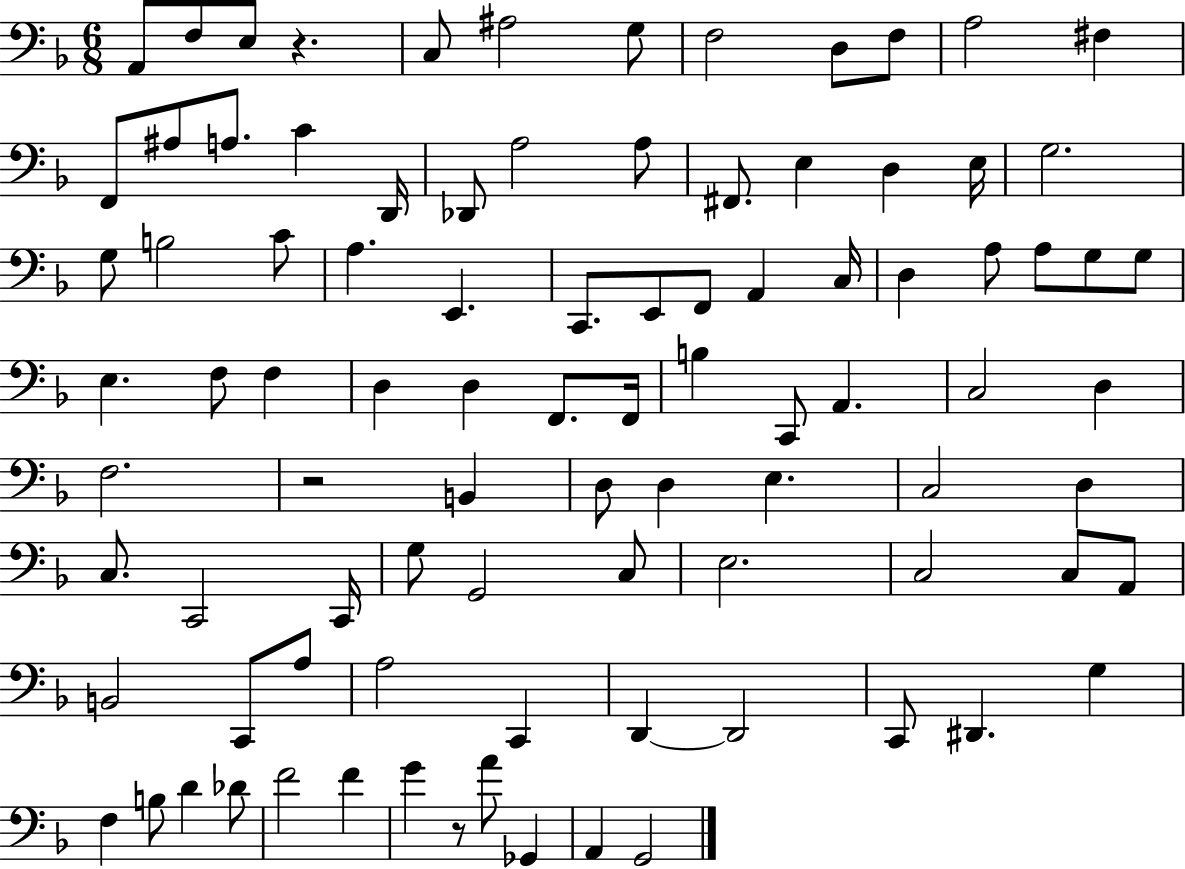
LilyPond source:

{
  \clef bass
  \numericTimeSignature
  \time 6/8
  \key f \major
  a,8 f8 e8 r4. | c8 ais2 g8 | f2 d8 f8 | a2 fis4 | \break f,8 ais8 a8. c'4 d,16 | des,8 a2 a8 | fis,8. e4 d4 e16 | g2. | \break g8 b2 c'8 | a4. e,4. | c,8. e,8 f,8 a,4 c16 | d4 a8 a8 g8 g8 | \break e4. f8 f4 | d4 d4 f,8. f,16 | b4 c,8 a,4. | c2 d4 | \break f2. | r2 b,4 | d8 d4 e4. | c2 d4 | \break c8. c,2 c,16 | g8 g,2 c8 | e2. | c2 c8 a,8 | \break b,2 c,8 a8 | a2 c,4 | d,4~ d,2 | c,8 dis,4. g4 | \break f4 b8 d'4 des'8 | f'2 f'4 | g'4 r8 a'8 ges,4 | a,4 g,2 | \break \bar "|."
}